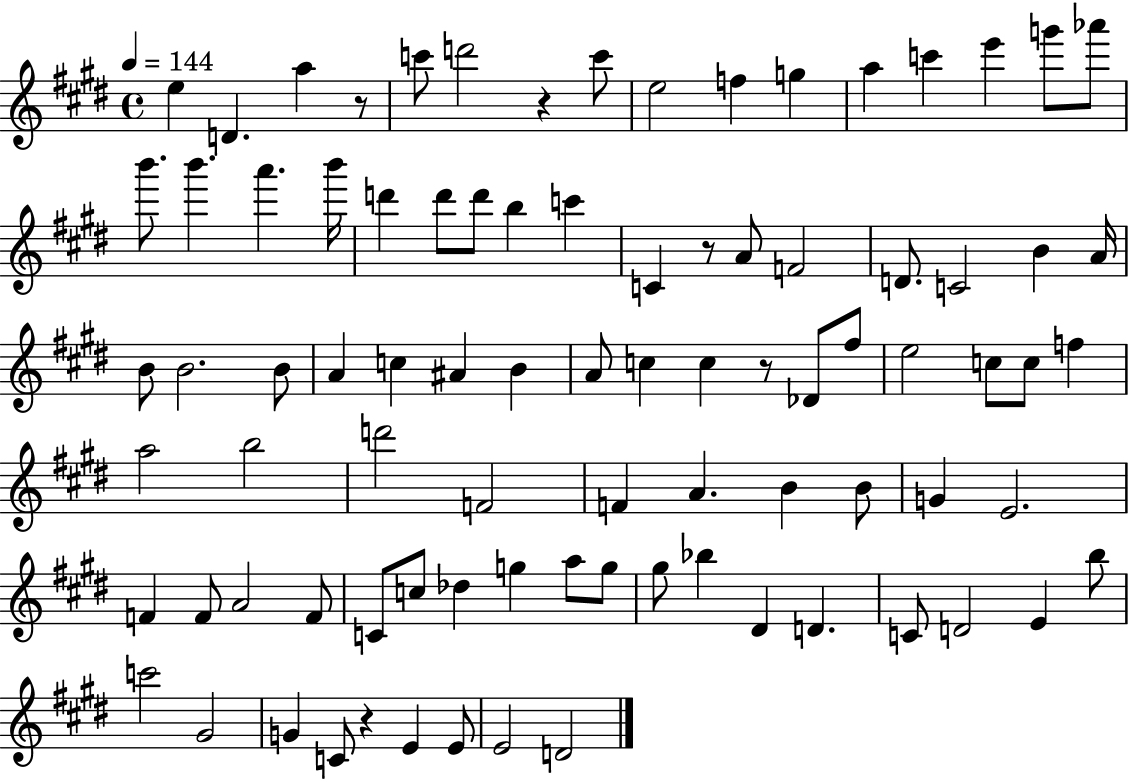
{
  \clef treble
  \time 4/4
  \defaultTimeSignature
  \key e \major
  \tempo 4 = 144
  e''4 d'4. a''4 r8 | c'''8 d'''2 r4 c'''8 | e''2 f''4 g''4 | a''4 c'''4 e'''4 g'''8 aes'''8 | \break b'''8. b'''4. a'''4. b'''16 | d'''4 d'''8 d'''8 b''4 c'''4 | c'4 r8 a'8 f'2 | d'8. c'2 b'4 a'16 | \break b'8 b'2. b'8 | a'4 c''4 ais'4 b'4 | a'8 c''4 c''4 r8 des'8 fis''8 | e''2 c''8 c''8 f''4 | \break a''2 b''2 | d'''2 f'2 | f'4 a'4. b'4 b'8 | g'4 e'2. | \break f'4 f'8 a'2 f'8 | c'8 c''8 des''4 g''4 a''8 g''8 | gis''8 bes''4 dis'4 d'4. | c'8 d'2 e'4 b''8 | \break c'''2 gis'2 | g'4 c'8 r4 e'4 e'8 | e'2 d'2 | \bar "|."
}